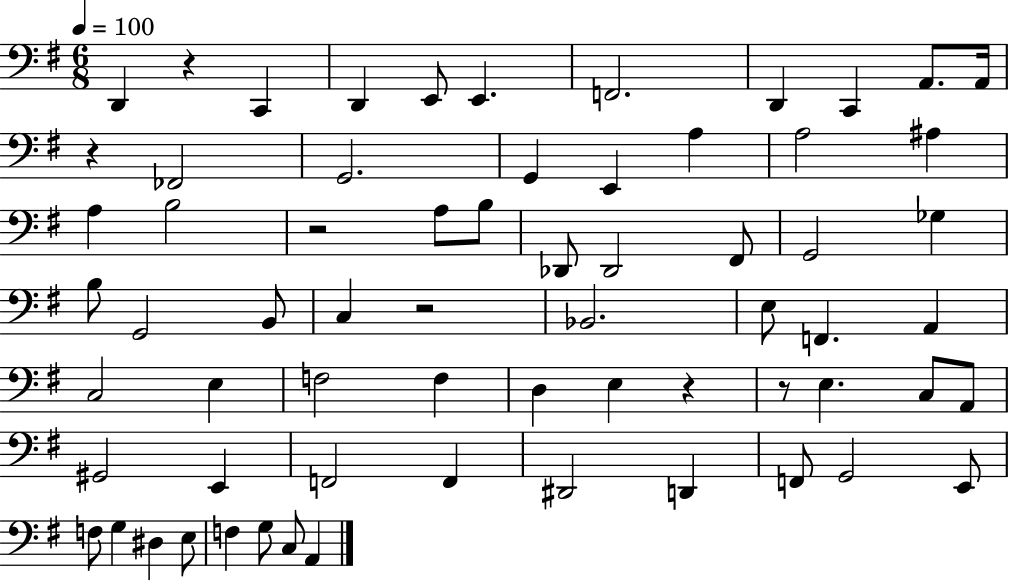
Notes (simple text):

D2/q R/q C2/q D2/q E2/e E2/q. F2/h. D2/q C2/q A2/e. A2/s R/q Fb2/h G2/h. G2/q E2/q A3/q A3/h A#3/q A3/q B3/h R/h A3/e B3/e Db2/e Db2/h F#2/e G2/h Gb3/q B3/e G2/h B2/e C3/q R/h Bb2/h. E3/e F2/q. A2/q C3/h E3/q F3/h F3/q D3/q E3/q R/q R/e E3/q. C3/e A2/e G#2/h E2/q F2/h F2/q D#2/h D2/q F2/e G2/h E2/e F3/e G3/q D#3/q E3/e F3/q G3/e C3/e A2/q